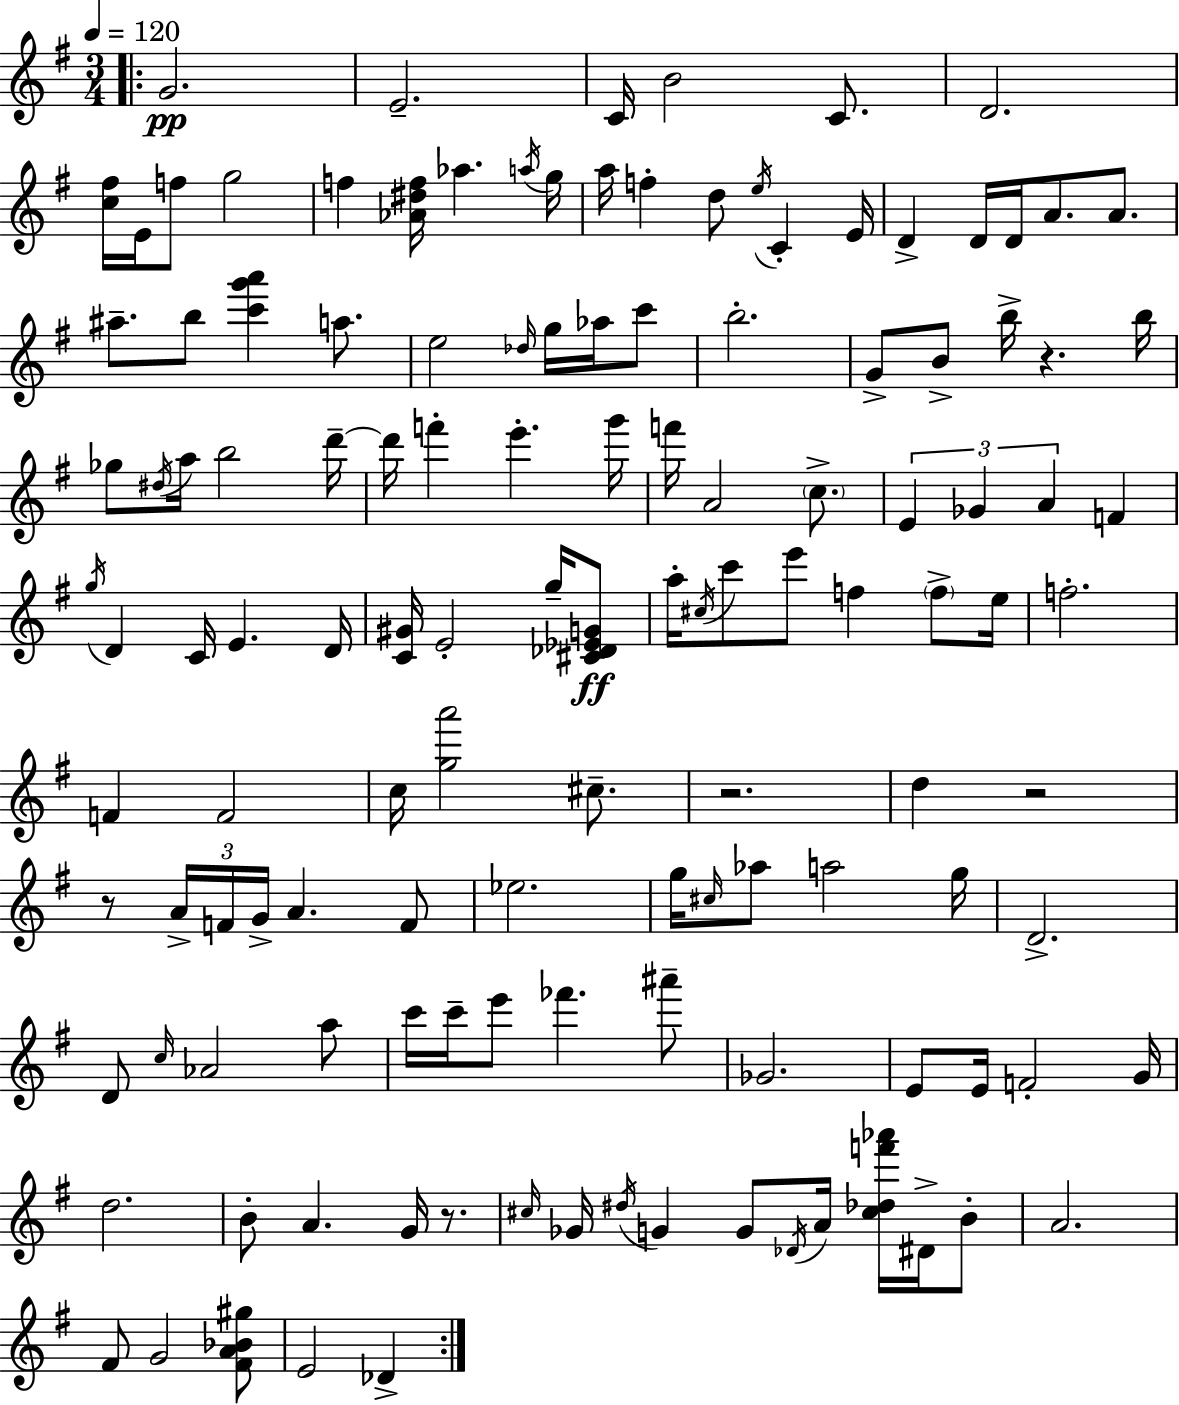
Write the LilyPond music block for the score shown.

{
  \clef treble
  \numericTimeSignature
  \time 3/4
  \key g \major
  \tempo 4 = 120
  \repeat volta 2 { \bar ".|:" g'2.\pp | e'2.-- | c'16 b'2 c'8. | d'2. | \break <c'' fis''>16 e'16 f''8 g''2 | f''4 <aes' dis'' f''>16 aes''4. \acciaccatura { a''16 } g''16 | a''16 f''4-. d''8 \acciaccatura { e''16 } c'4-. e'16 | d'4-> d'16 d'16 a'8. a'8. | \break ais''8.-- b''8 <c''' g''' a'''>4 a''8. | e''2 \grace { des''16 } g''16 aes''16 c'''8 | b''2.-. | g'8-> b'8-> b''16-> r4. b''16 | \break ges''8 \acciaccatura { dis''16 } a''16 b''2 d'''16--~ | d'''16 f'''4-. e'''4.-. g'''16 | f'''16 a'2 \parenthesize c''8.-> | \tuplet 3/2 { e'4 ges'4 a'4 } f'4 | \break \acciaccatura { g''16 } d'4 c'16 e'4. d'16 | <c' gis'>16 e'2-. g''16-- <cis' des' ees' g'>8\ff | a''16-. \acciaccatura { cis''16 } c'''8 e'''8 f''4 \parenthesize f''8-> e''16 | f''2.-. | \break f'4 f'2 | c''16 <g'' a'''>2 cis''8.-- | r2. | d''4 r2 | \break r8 \tuplet 3/2 { a'16-> f'16 g'16-> } a'4. f'8 | ees''2. | g''16 \grace { cis''16 } aes''8 a''2 g''16 | d'2.-> | \break d'8 \grace { c''16 } aes'2 a''8 | c'''16 c'''16-- e'''8 fes'''4. ais'''8-- | ges'2. | e'8 e'16 f'2-. g'16 | \break d''2. | b'8-. a'4. g'16 r8. | \grace { cis''16 } ges'16 \acciaccatura { dis''16 } g'4 g'8 \acciaccatura { des'16 } a'16 <cis'' des'' f''' aes'''>16 dis'16-> b'8-. | a'2. | \break fis'8 g'2 <fis' a' bes' gis''>8 | e'2 des'4-> | }
}